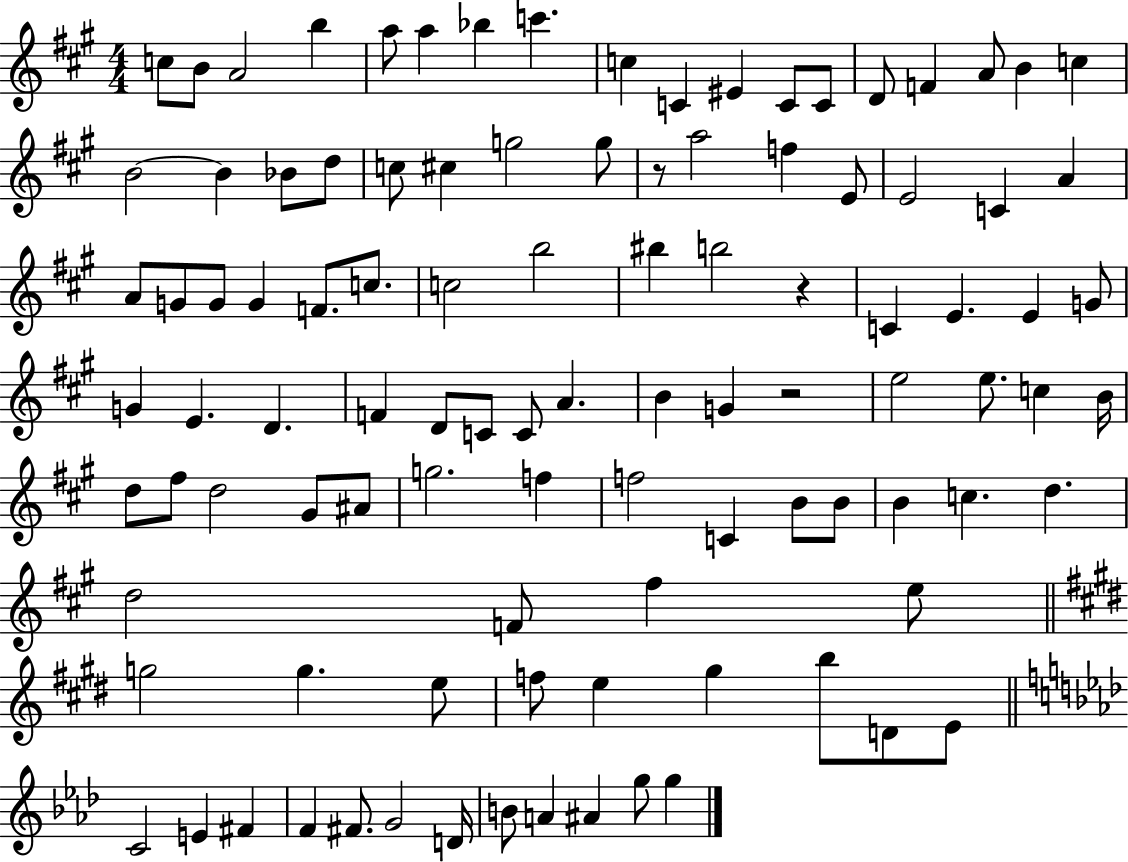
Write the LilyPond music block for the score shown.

{
  \clef treble
  \numericTimeSignature
  \time 4/4
  \key a \major
  c''8 b'8 a'2 b''4 | a''8 a''4 bes''4 c'''4. | c''4 c'4 eis'4 c'8 c'8 | d'8 f'4 a'8 b'4 c''4 | \break b'2~ b'4 bes'8 d''8 | c''8 cis''4 g''2 g''8 | r8 a''2 f''4 e'8 | e'2 c'4 a'4 | \break a'8 g'8 g'8 g'4 f'8. c''8. | c''2 b''2 | bis''4 b''2 r4 | c'4 e'4. e'4 g'8 | \break g'4 e'4. d'4. | f'4 d'8 c'8 c'8 a'4. | b'4 g'4 r2 | e''2 e''8. c''4 b'16 | \break d''8 fis''8 d''2 gis'8 ais'8 | g''2. f''4 | f''2 c'4 b'8 b'8 | b'4 c''4. d''4. | \break d''2 f'8 fis''4 e''8 | \bar "||" \break \key e \major g''2 g''4. e''8 | f''8 e''4 gis''4 b''8 d'8 e'8 | \bar "||" \break \key f \minor c'2 e'4 fis'4 | f'4 fis'8. g'2 d'16 | b'8 a'4 ais'4 g''8 g''4 | \bar "|."
}